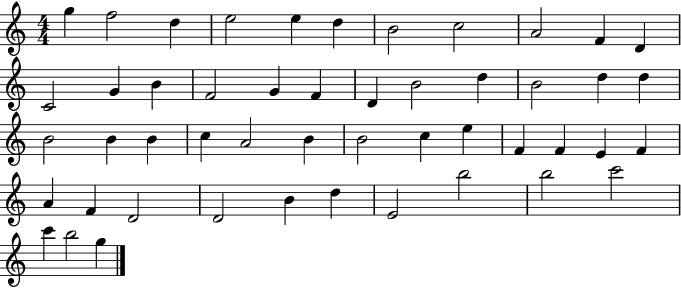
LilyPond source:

{
  \clef treble
  \numericTimeSignature
  \time 4/4
  \key c \major
  g''4 f''2 d''4 | e''2 e''4 d''4 | b'2 c''2 | a'2 f'4 d'4 | \break c'2 g'4 b'4 | f'2 g'4 f'4 | d'4 b'2 d''4 | b'2 d''4 d''4 | \break b'2 b'4 b'4 | c''4 a'2 b'4 | b'2 c''4 e''4 | f'4 f'4 e'4 f'4 | \break a'4 f'4 d'2 | d'2 b'4 d''4 | e'2 b''2 | b''2 c'''2 | \break c'''4 b''2 g''4 | \bar "|."
}